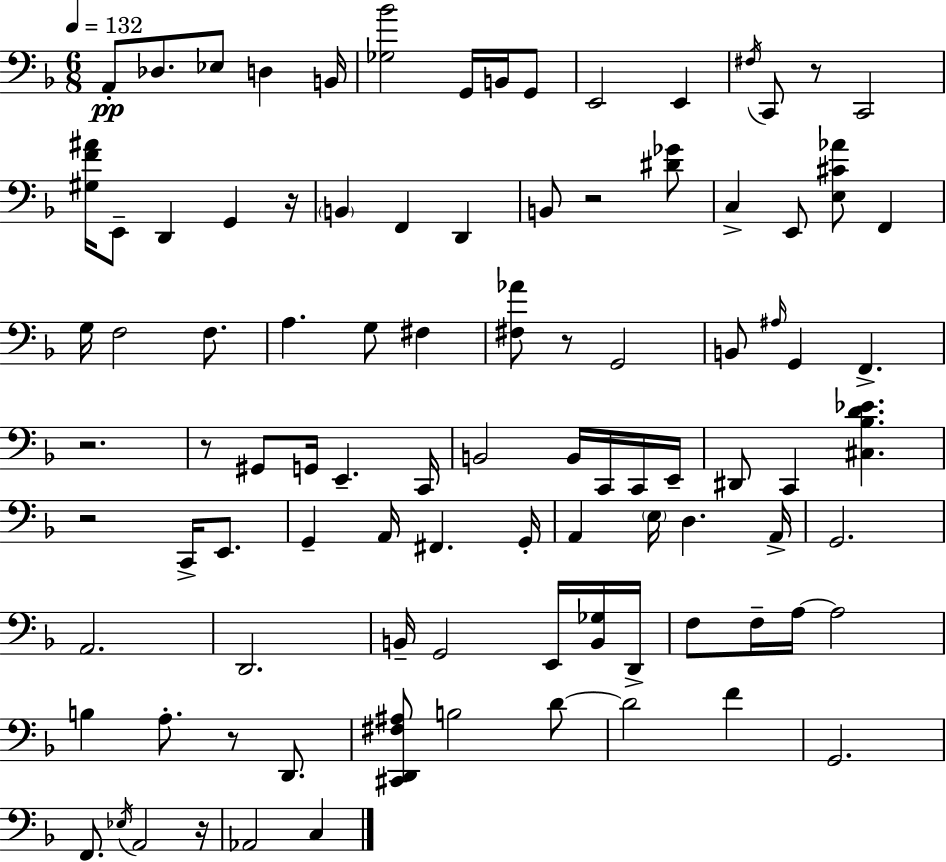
A2/e Db3/e. Eb3/e D3/q B2/s [Gb3,Bb4]/h G2/s B2/s G2/e E2/h E2/q {F#3/s} C2/e R/e C2/h [G#3,F4,A#4]/s E2/e D2/q G2/q R/s B2/q F2/q D2/q B2/e R/h [D#4,Gb4]/e C3/q E2/e [E3,C#4,Ab4]/e F2/q G3/s F3/h F3/e. A3/q. G3/e F#3/q [F#3,Ab4]/e R/e G2/h B2/e {A#3/s} G2/q F2/q. R/h. R/e G#2/e G2/s E2/q. C2/s B2/h B2/s C2/s C2/s E2/s D#2/e C2/q [C#3,Bb3,D4,Eb4]/q. R/h C2/s E2/e. G2/q A2/s F#2/q. G2/s A2/q E3/s D3/q. A2/s G2/h. A2/h. D2/h. B2/s G2/h E2/s [B2,Gb3]/s D2/s F3/e F3/s A3/s A3/h B3/q A3/e. R/e D2/e. [C#2,D2,F#3,A#3]/e B3/h D4/e D4/h F4/q G2/h. F2/e. {Eb3/s} A2/h R/s Ab2/h C3/q